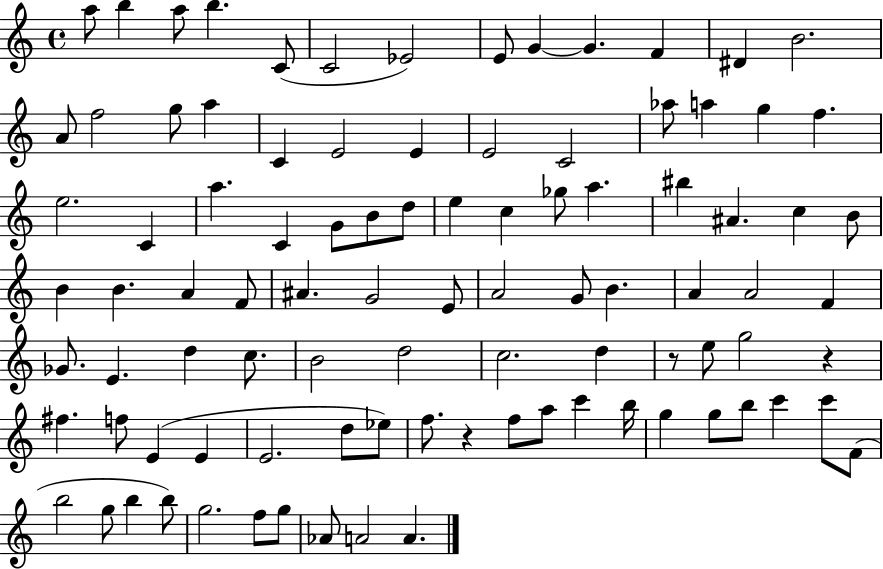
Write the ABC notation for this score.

X:1
T:
M:C
L:1/8
K:C
a b2 a b3 (C | C4 _E4) | E G2- G3 F2 | ^D2 B6 |
A f4 g a2 | C2 E4 E2 | E4 C4 | _a =a2 g2 f3 |
e6 C2 | a3 C2 G B d | e2 c2 _g a3 | ^b2 ^A3 c2 =B |
B2 B3 A2 F | ^A3 G4 E | A4 G B3 | A2 A4 F2 |
_G3/2 E3 d2 c3/2 | B4 d4 | c6 d2 | z e g4 z2 |
^f3 =f (E2 E2 | E6 d _e) | f3/2 z2 f a c'2 b/2 | g2 g b c'2 c' (F |
b4 g b2 b) | g6 f g | _A =A4 =A3 |]